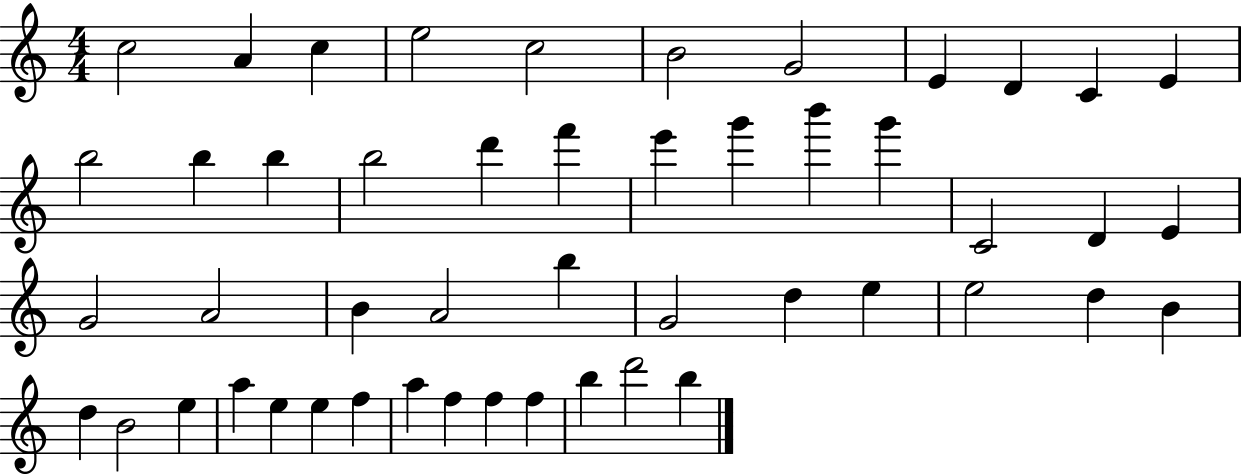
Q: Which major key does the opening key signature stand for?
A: C major